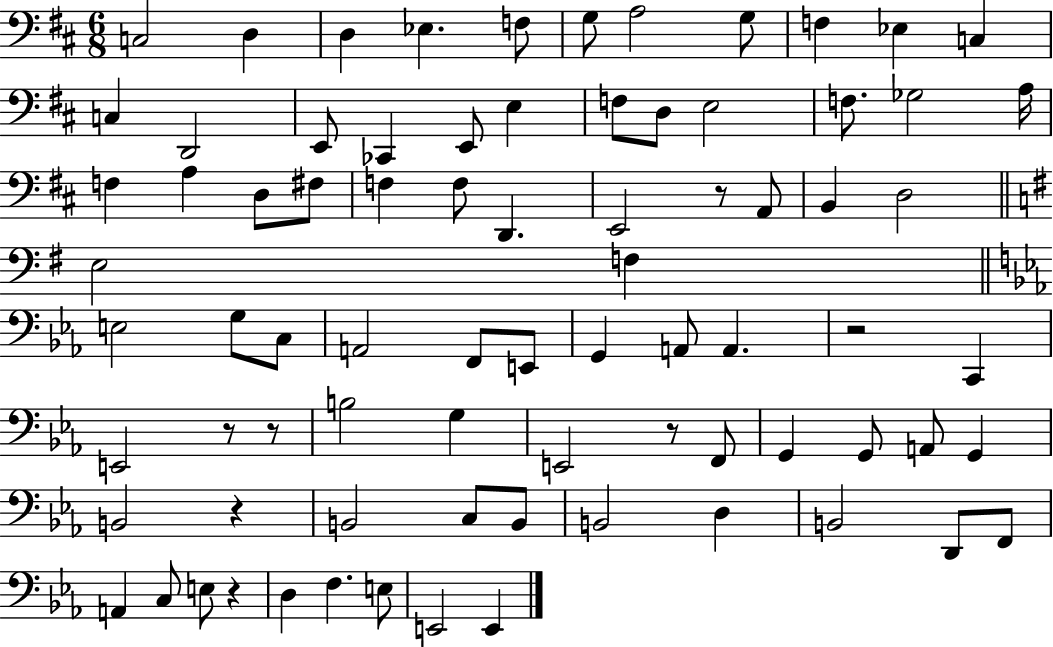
X:1
T:
M:6/8
L:1/8
K:D clef=bass
=C,4 D,2 | D,2 _E,3 =F, | G, A,4 G, | =F,2 _E,2 =C,2 |
=C,2 D,,4 | E,, _C,,2 E,, E,2 | =F, D, E,4 | =F,3/2 _G,4 A,/2 |
=F,2 A,2 D, ^F, | =F,2 =F, D,,3 | E,,4 z A,, | B,,2 D,4 ||
K:Em clef=bass
E,4 =F,2 ||
K:Cm clef=bass
=E,4 G, C, | =A,,4 F,, =E,, | G,,2 =A,, =A,,3 | z4 C,,2 |
=E,,4 z z | =B,4 G,2 | =E,,4 z F,, | G,,2 G,, =A,, G,,2 |
=B,,4 z2 | =B,,4 C, =B,, | =B,,4 D,2 | =B,,4 D,, F,, |
=A,,2 C, =E, z2 | D,2 F,3 =E, | =E,,4 =E,,2 |]